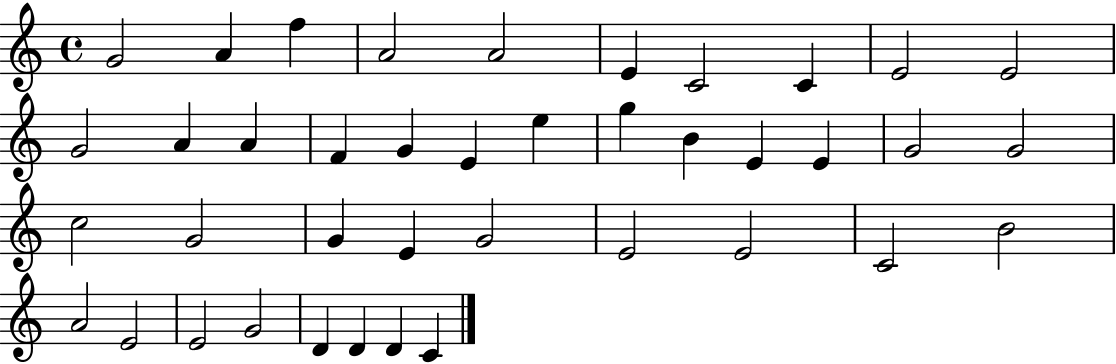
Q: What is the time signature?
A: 4/4